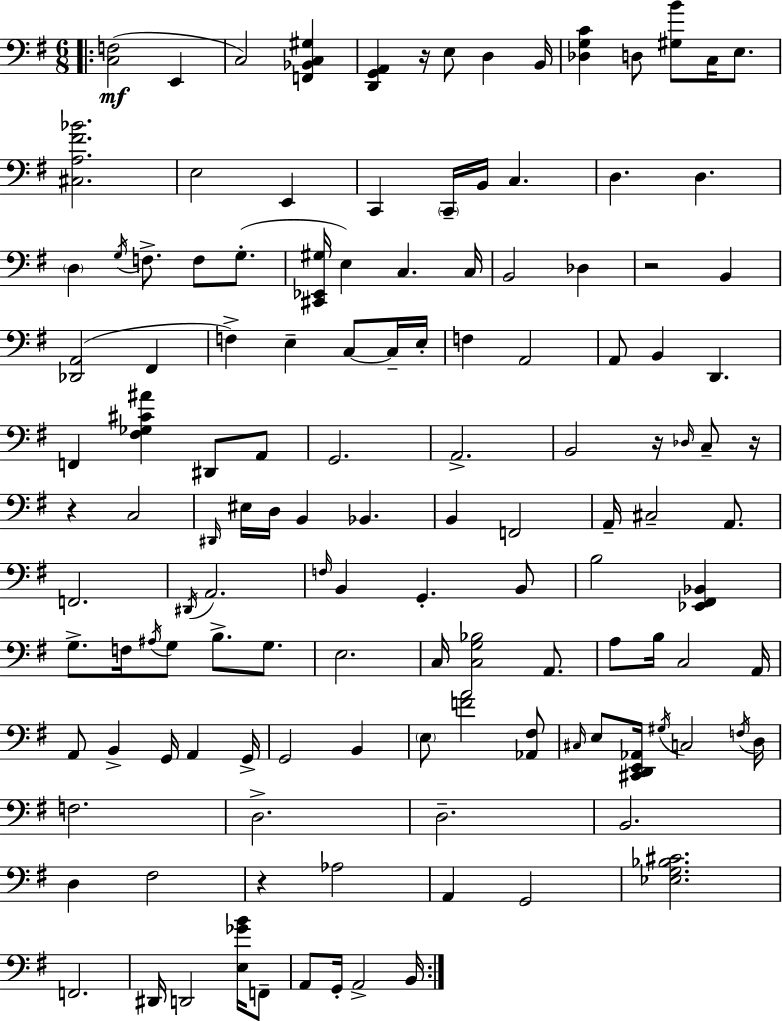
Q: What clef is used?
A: bass